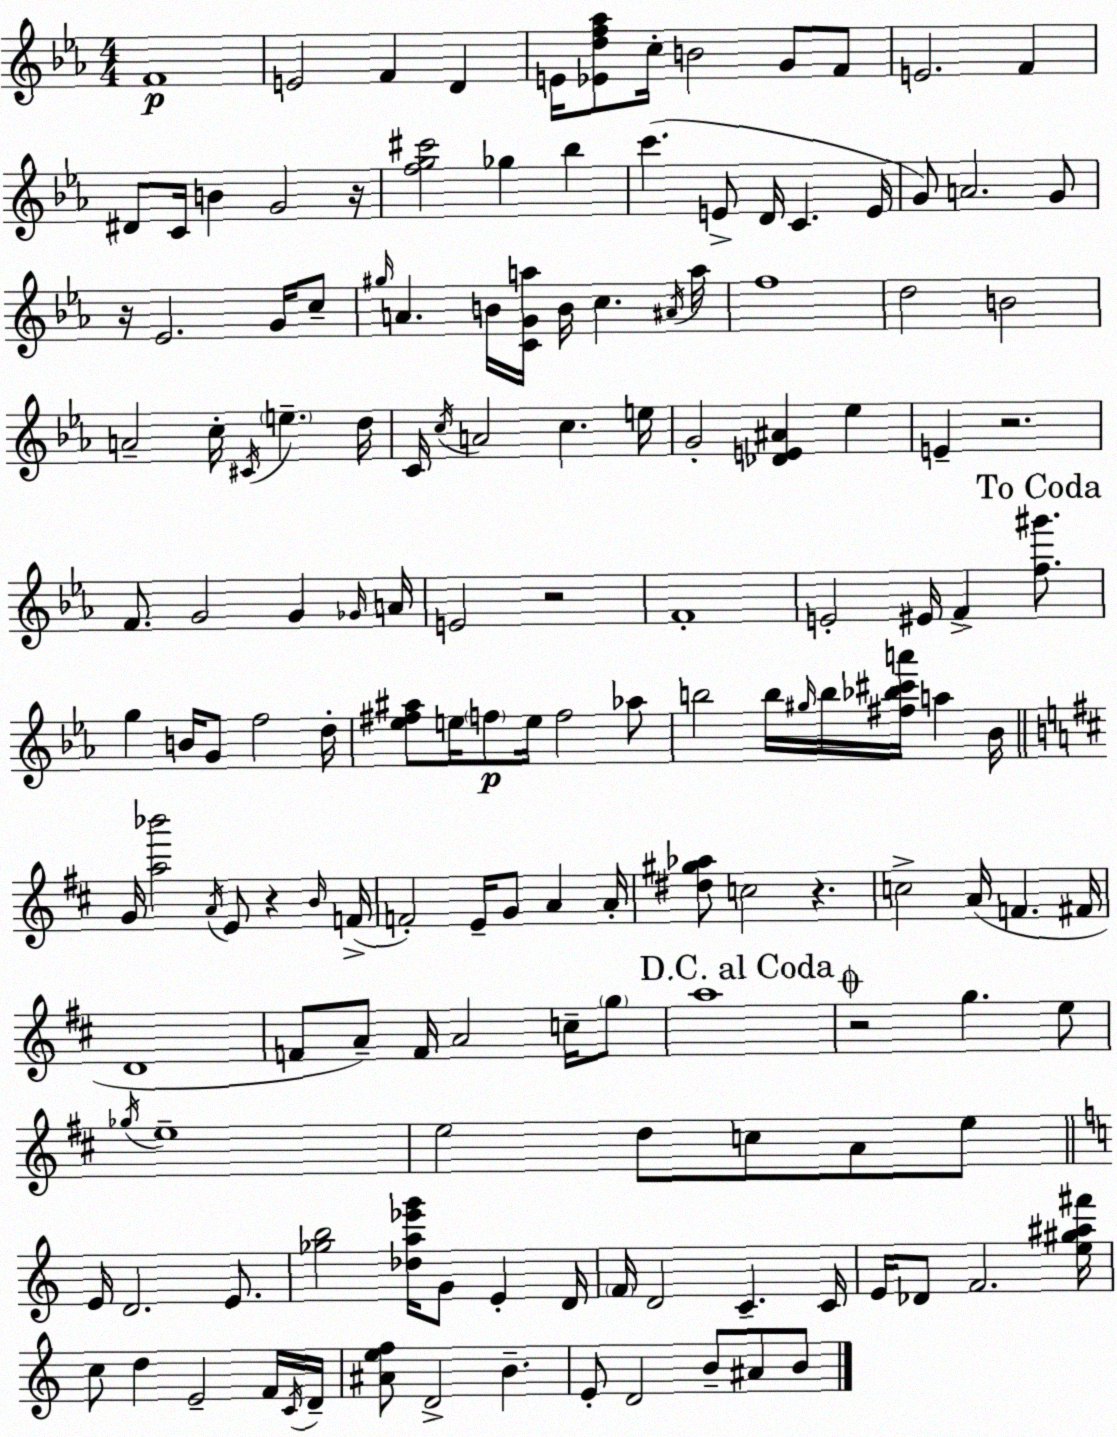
X:1
T:
M:4/4
L:1/8
K:Eb
!p!F8 | =E4 F2 D2 | =E/2 [_Edfa] .c/2 =B4 G F | =E6 F2 |
^D C/2 =B2 G4 z/2 | [fg^c']4 _g2 b2 | (c'3 !accent!=E D/2 C3 =E/2 | G) =A6 G |
z/2 E6 G/2 !tenuto!c | {^g/2} =A3 =B/2 [C=G=a]/2 =B/2 c3 {/^A/2} =a/2 | f8 | d4 =B4 |
!tenuto!=A4 .c/2 {/^C/2} !tenuto!=e3 d/2 | C/2 {/c/2} =A4 c3 =e/2 | .G4 [_D=E^A]2 _e2 | !tenuto!=E2 z6 |
F3/2 G4 G2 {_G/2} =A/2 | =E4 z4 | .F8 | .=E4 ^E/2 !accent!F2 [f^g']3/2 "^To Coda"|
g2 =B/2 G f4 .d/2 | [e^f^a] =e/2 !p!=f =e/2 =f4 _a | =b4 =b/2 {^g/2} =b/2 [^f_b^c'=a']/2 =a2 _B/2 ||
K:D
G/2 [a_b']4 {/A/2} E z2 {=B/2} (!accent!=F/2 | .=F4) !tenuto!E/2 G A2 .A/2 | [^d^g_a] =c4 z3 | !accent!=c4 (A/2 =F3 ^F/2 |
D8 | =F !tenuto!A) =F/2 A4 !tenuto!=c/2 g | a8 "^D.C. al Coda"| !coda!z4 g3 e |
{/_g/2} !tenuto!e8 | e4 d =c A e ||
K:Am
E/2 D6 E3/2 | [_gb]4 [_da_e'=g']/2 =G .=E2 =D/2 | F/2 D4 !tenuto!C3 C/2 | E/2 _D F6 [e^g^a^f']/2 |
c d2 !tenuto!E4 F/2 {/C/2} !tenuto!D/2 | [^Aef] !accent!D4 !tenuto!B3 | .E D4 !tenuto!B ^A B |]